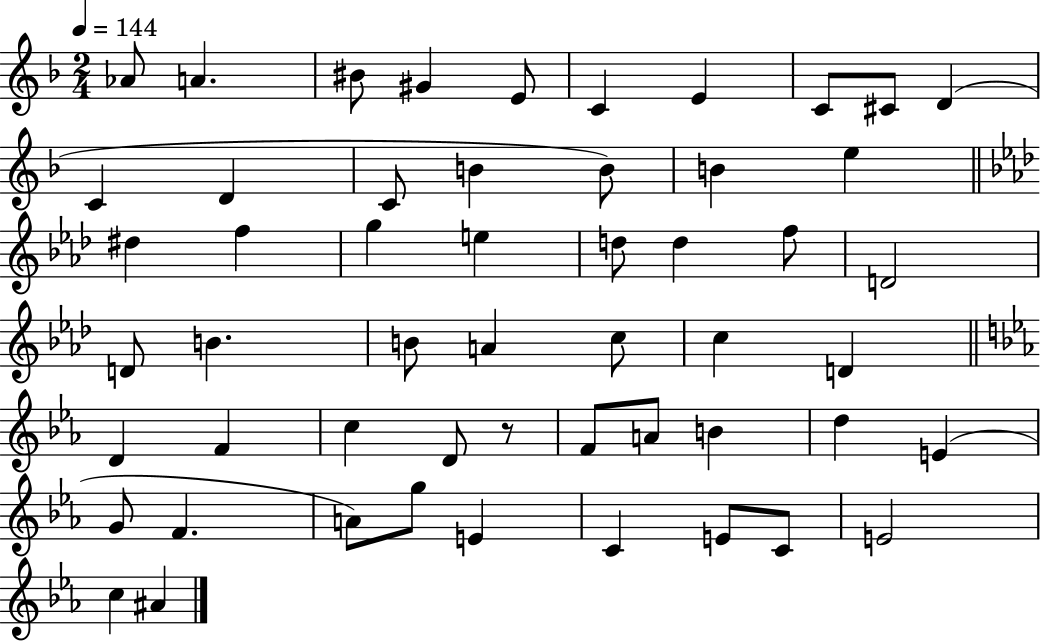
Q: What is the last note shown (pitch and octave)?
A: A#4